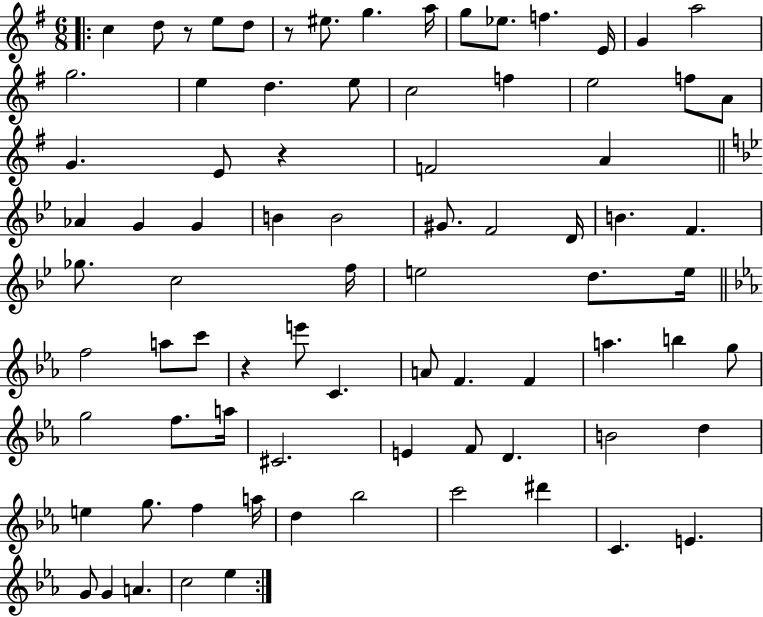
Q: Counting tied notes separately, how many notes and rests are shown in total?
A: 81